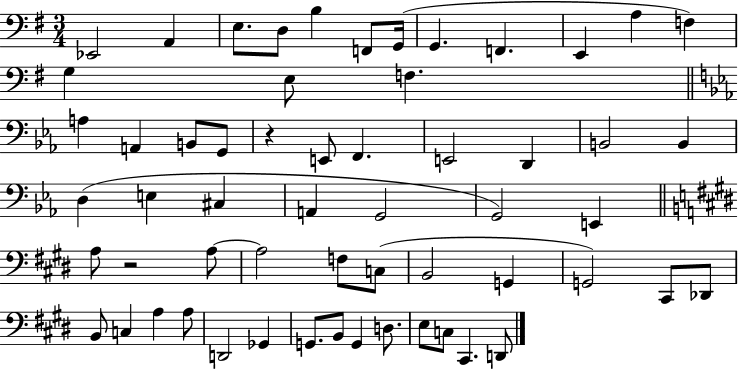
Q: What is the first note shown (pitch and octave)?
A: Eb2